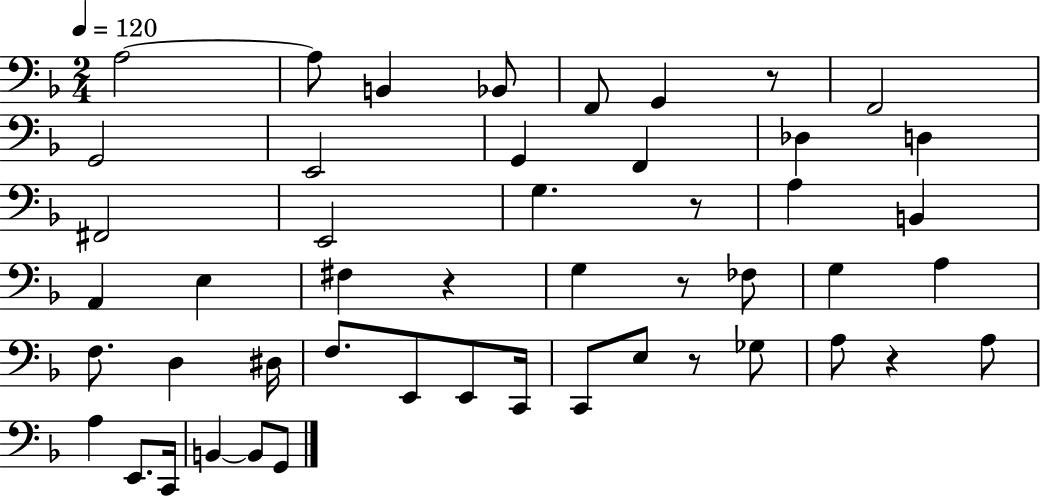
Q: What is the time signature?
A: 2/4